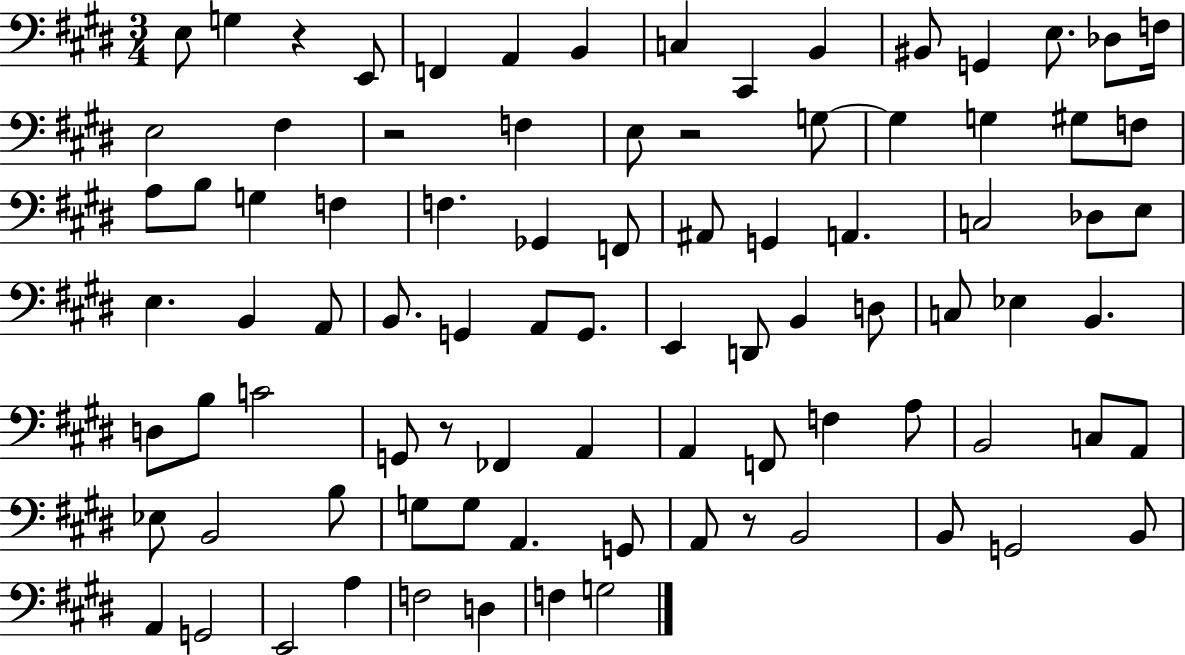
E3/e G3/q R/q E2/e F2/q A2/q B2/q C3/q C#2/q B2/q B#2/e G2/q E3/e. Db3/e F3/s E3/h F#3/q R/h F3/q E3/e R/h G3/e G3/q G3/q G#3/e F3/e A3/e B3/e G3/q F3/q F3/q. Gb2/q F2/e A#2/e G2/q A2/q. C3/h Db3/e E3/e E3/q. B2/q A2/e B2/e. G2/q A2/e G2/e. E2/q D2/e B2/q D3/e C3/e Eb3/q B2/q. D3/e B3/e C4/h G2/e R/e Fb2/q A2/q A2/q F2/e F3/q A3/e B2/h C3/e A2/e Eb3/e B2/h B3/e G3/e G3/e A2/q. G2/e A2/e R/e B2/h B2/e G2/h B2/e A2/q G2/h E2/h A3/q F3/h D3/q F3/q G3/h